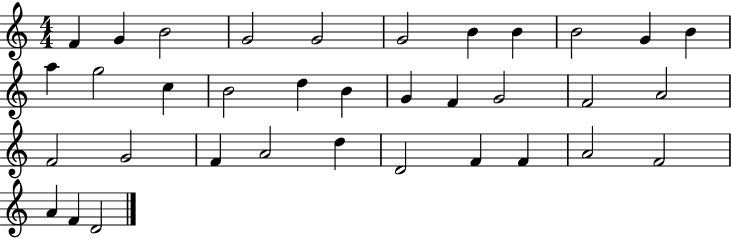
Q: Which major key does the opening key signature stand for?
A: C major